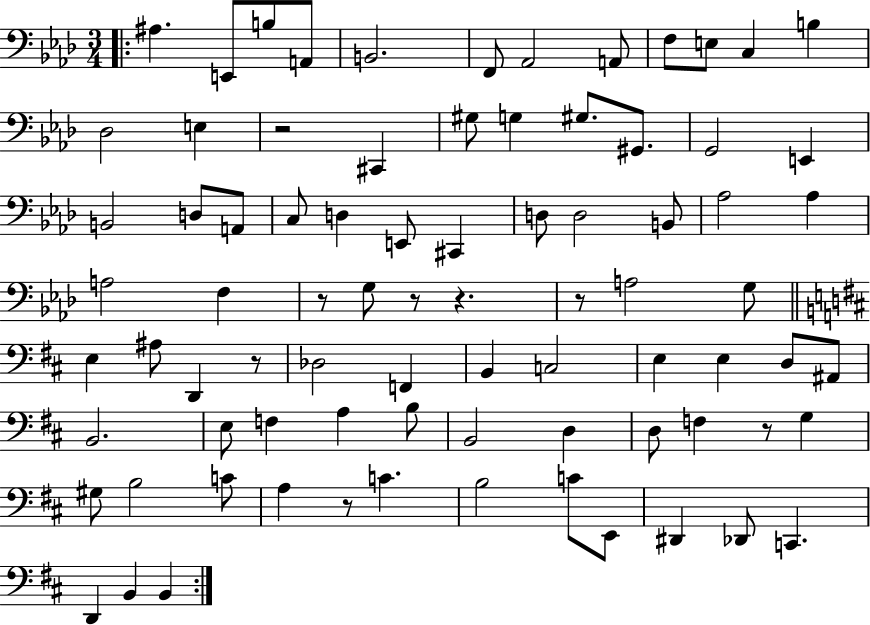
A#3/q. E2/e B3/e A2/e B2/h. F2/e Ab2/h A2/e F3/e E3/e C3/q B3/q Db3/h E3/q R/h C#2/q G#3/e G3/q G#3/e. G#2/e. G2/h E2/q B2/h D3/e A2/e C3/e D3/q E2/e C#2/q D3/e D3/h B2/e Ab3/h Ab3/q A3/h F3/q R/e G3/e R/e R/q. R/e A3/h G3/e E3/q A#3/e D2/q R/e Db3/h F2/q B2/q C3/h E3/q E3/q D3/e A#2/e B2/h. E3/e F3/q A3/q B3/e B2/h D3/q D3/e F3/q R/e G3/q G#3/e B3/h C4/e A3/q R/e C4/q. B3/h C4/e E2/e D#2/q Db2/e C2/q. D2/q B2/q B2/q